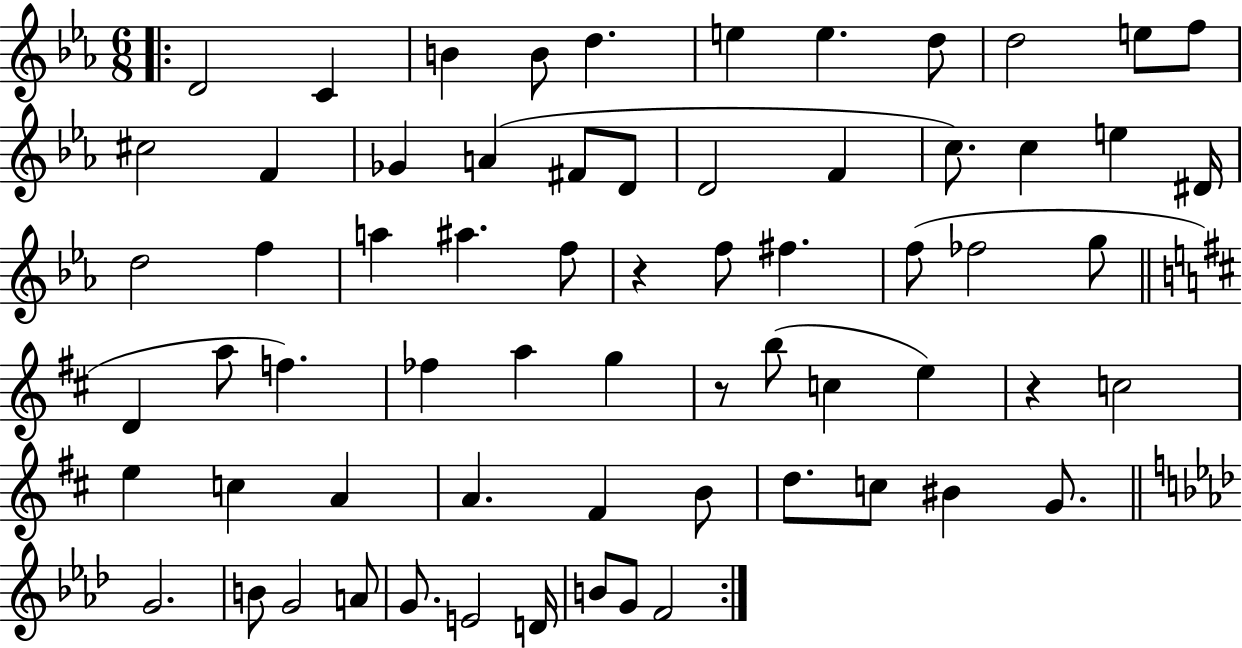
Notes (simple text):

D4/h C4/q B4/q B4/e D5/q. E5/q E5/q. D5/e D5/h E5/e F5/e C#5/h F4/q Gb4/q A4/q F#4/e D4/e D4/h F4/q C5/e. C5/q E5/q D#4/s D5/h F5/q A5/q A#5/q. F5/e R/q F5/e F#5/q. F5/e Fb5/h G5/e D4/q A5/e F5/q. Fb5/q A5/q G5/q R/e B5/e C5/q E5/q R/q C5/h E5/q C5/q A4/q A4/q. F#4/q B4/e D5/e. C5/e B#4/q G4/e. G4/h. B4/e G4/h A4/e G4/e. E4/h D4/s B4/e G4/e F4/h